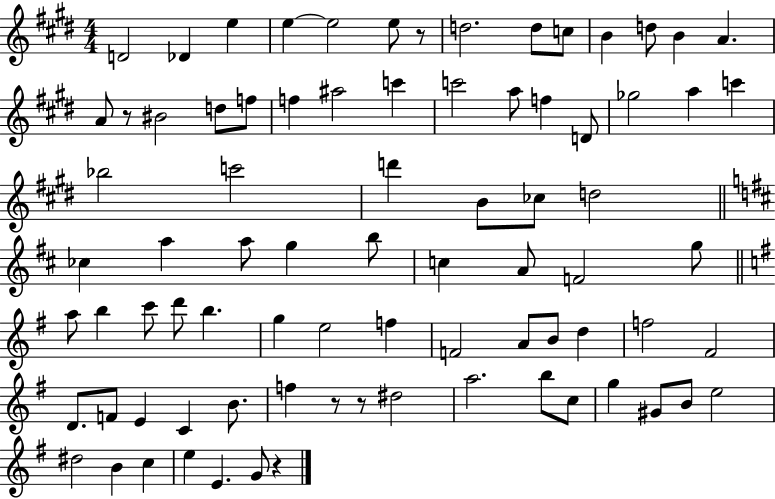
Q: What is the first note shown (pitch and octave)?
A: D4